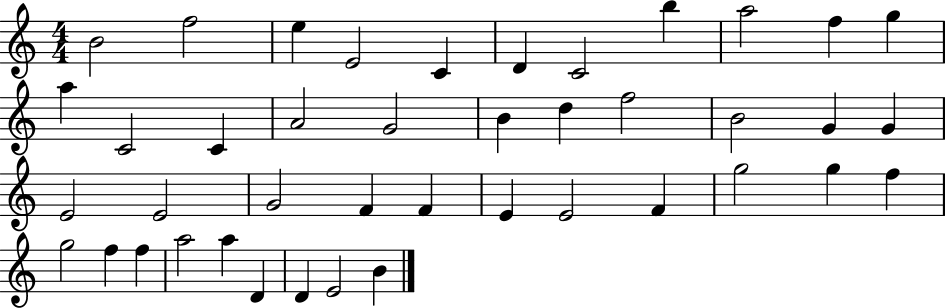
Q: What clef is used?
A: treble